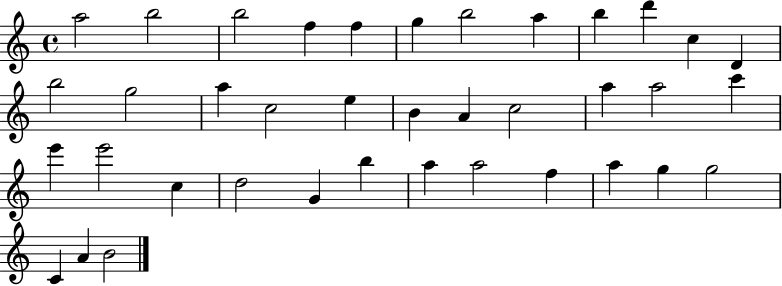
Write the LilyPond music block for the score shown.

{
  \clef treble
  \time 4/4
  \defaultTimeSignature
  \key c \major
  a''2 b''2 | b''2 f''4 f''4 | g''4 b''2 a''4 | b''4 d'''4 c''4 d'4 | \break b''2 g''2 | a''4 c''2 e''4 | b'4 a'4 c''2 | a''4 a''2 c'''4 | \break e'''4 e'''2 c''4 | d''2 g'4 b''4 | a''4 a''2 f''4 | a''4 g''4 g''2 | \break c'4 a'4 b'2 | \bar "|."
}